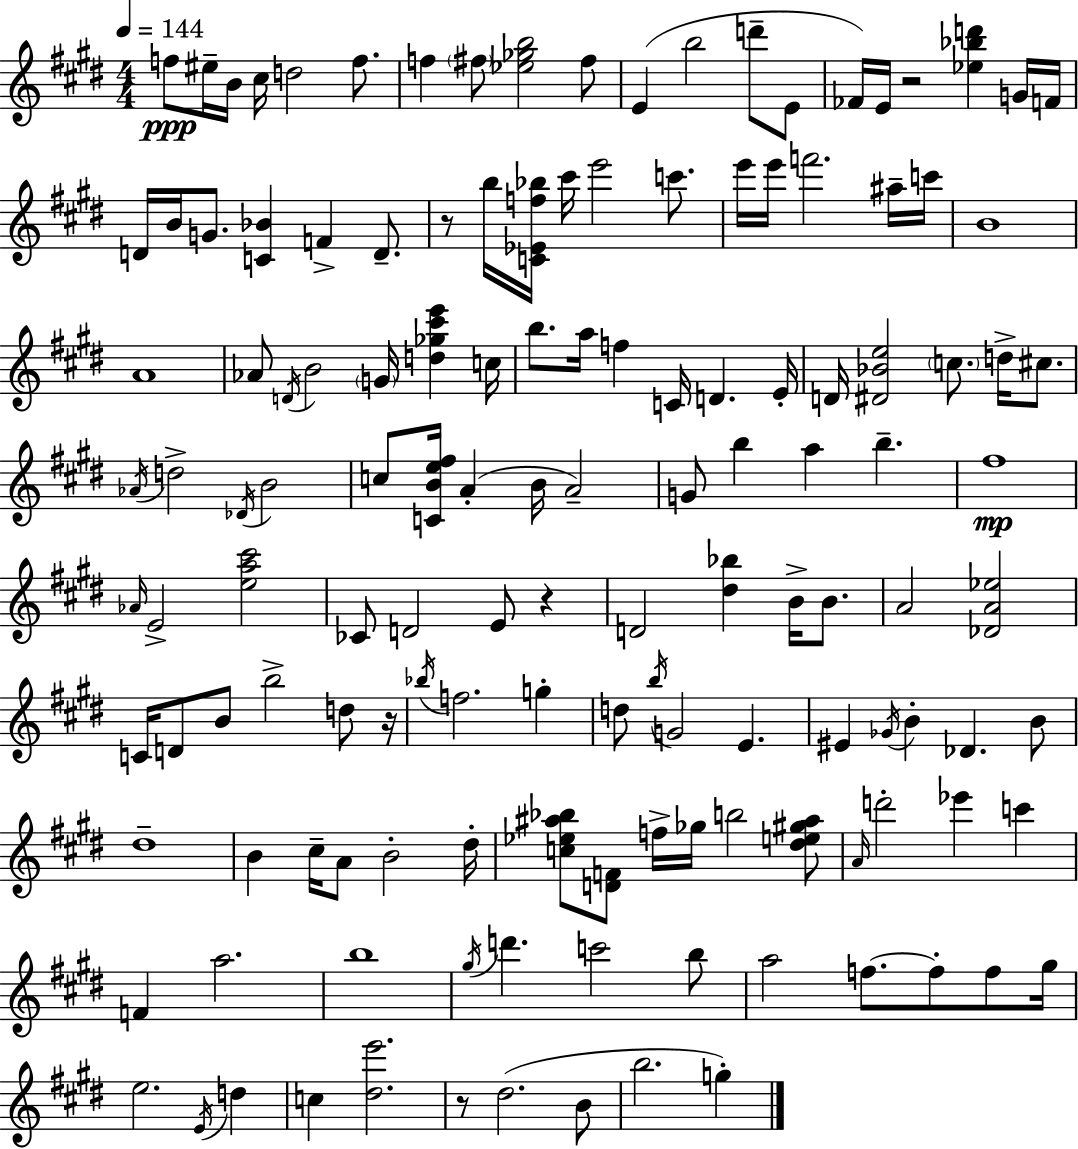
{
  \clef treble
  \numericTimeSignature
  \time 4/4
  \key e \major
  \tempo 4 = 144
  f''8\ppp eis''16-- b'16 cis''16 d''2 f''8. | f''4 \parenthesize fis''8 <ees'' ges'' b''>2 fis''8 | e'4( b''2 d'''8-- e'8 | fes'16) e'16 r2 <ees'' bes'' d'''>4 g'16 f'16 | \break d'16 b'16 g'8. <c' bes'>4 f'4-> d'8.-- | r8 b''16 <c' ees' f'' bes''>16 cis'''16 e'''2 c'''8. | e'''16 e'''16 f'''2. ais''16-- c'''16 | b'1 | \break a'1 | aes'8 \acciaccatura { d'16 } b'2 \parenthesize g'16 <d'' ges'' cis''' e'''>4 c''16 | b''8. a''16 f''4 c'16 d'4. e'16-. | d'16 <dis' bes' e''>2 \parenthesize c''8. d''16-> cis''8. | \break \acciaccatura { aes'16 } d''2-> \acciaccatura { des'16 } b'2 | c''8 <c' b' e'' fis''>16 a'4-.( b'16 a'2--) | g'8 b''4 a''4 b''4.-- | fis''1\mp | \break \grace { aes'16 } e'2-> <e'' a'' cis'''>2 | ces'8 d'2 e'8 r4 | d'2 <dis'' bes''>4 b'16-> b'8. | a'2 <des' a' ees''>2 | \break c'16 d'8 b'8 b''2-> d''8 r16 | \acciaccatura { bes''16 } f''2. g''4-. | d''8 \acciaccatura { b''16 } g'2 e'4. | eis'4 \acciaccatura { ges'16 } b'4-. des'4. b'8 | \break dis''1-- | b'4 cis''16-- a'8 b'2-. dis''16-. | <c'' ees'' ais'' bes''>8 <d' f'>8 f''16-> ges''16 b''2 <dis'' e'' gis'' ais''>8 | \grace { a'16 } d'''2-. ees'''4 c'''4 | \break f'4 a''2. | b''1 | \acciaccatura { gis''16 } d'''4. c'''2 b''8 | a''2 f''8.~ f''8-. f''8 gis''16 | \break e''2. \acciaccatura { e'16 } d''4 | c''4 <dis'' e'''>2. | r8 dis''2.( b'8 | b''2. g''4-.) | \break \bar "|."
}